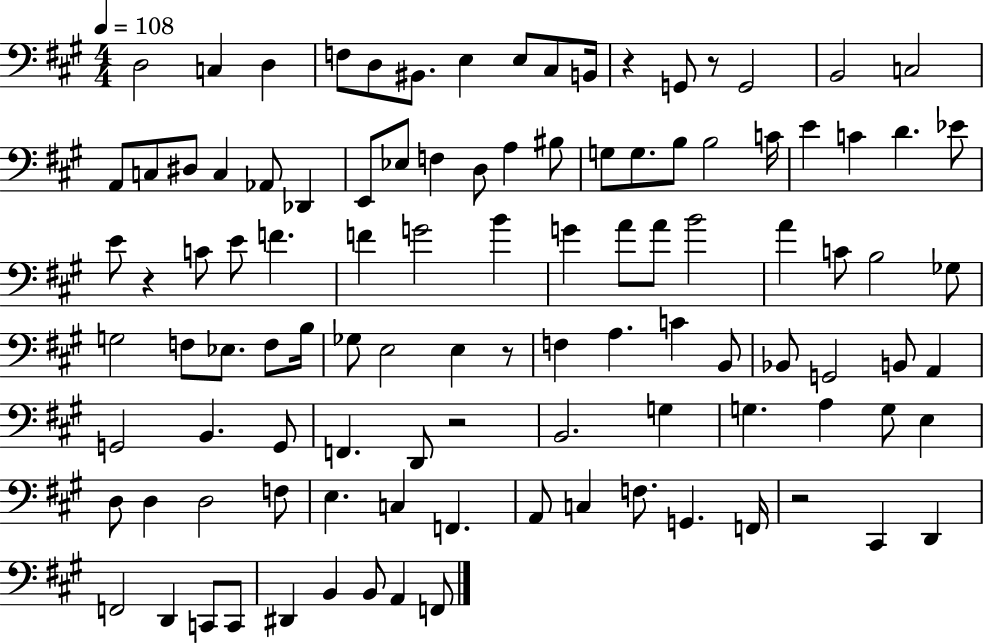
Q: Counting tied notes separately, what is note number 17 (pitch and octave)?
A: D#3